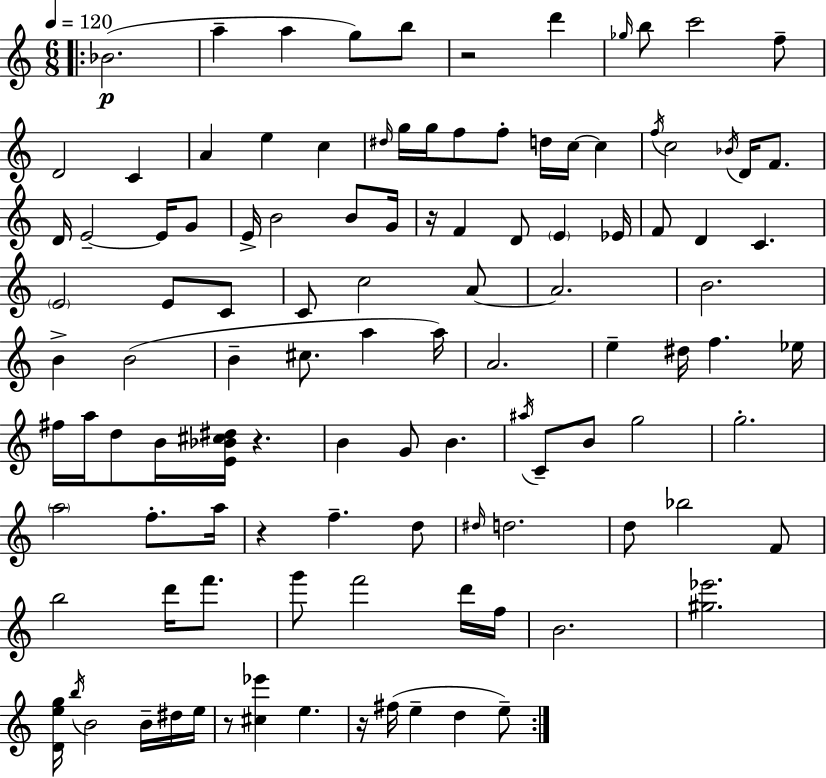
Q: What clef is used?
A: treble